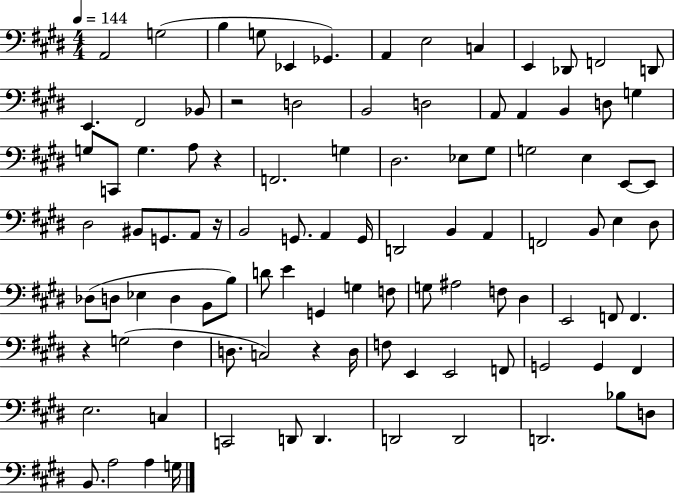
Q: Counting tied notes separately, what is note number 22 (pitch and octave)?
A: B2